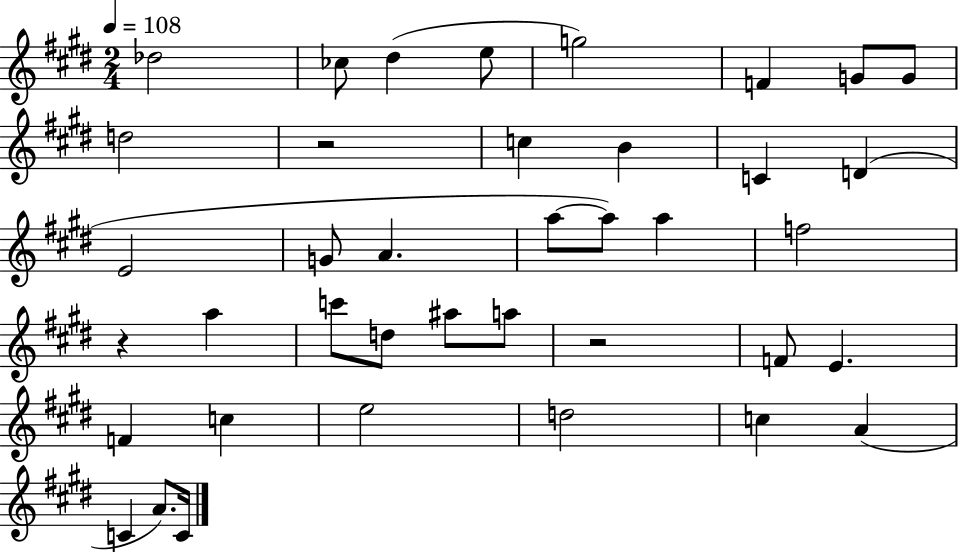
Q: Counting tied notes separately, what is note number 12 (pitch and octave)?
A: C4